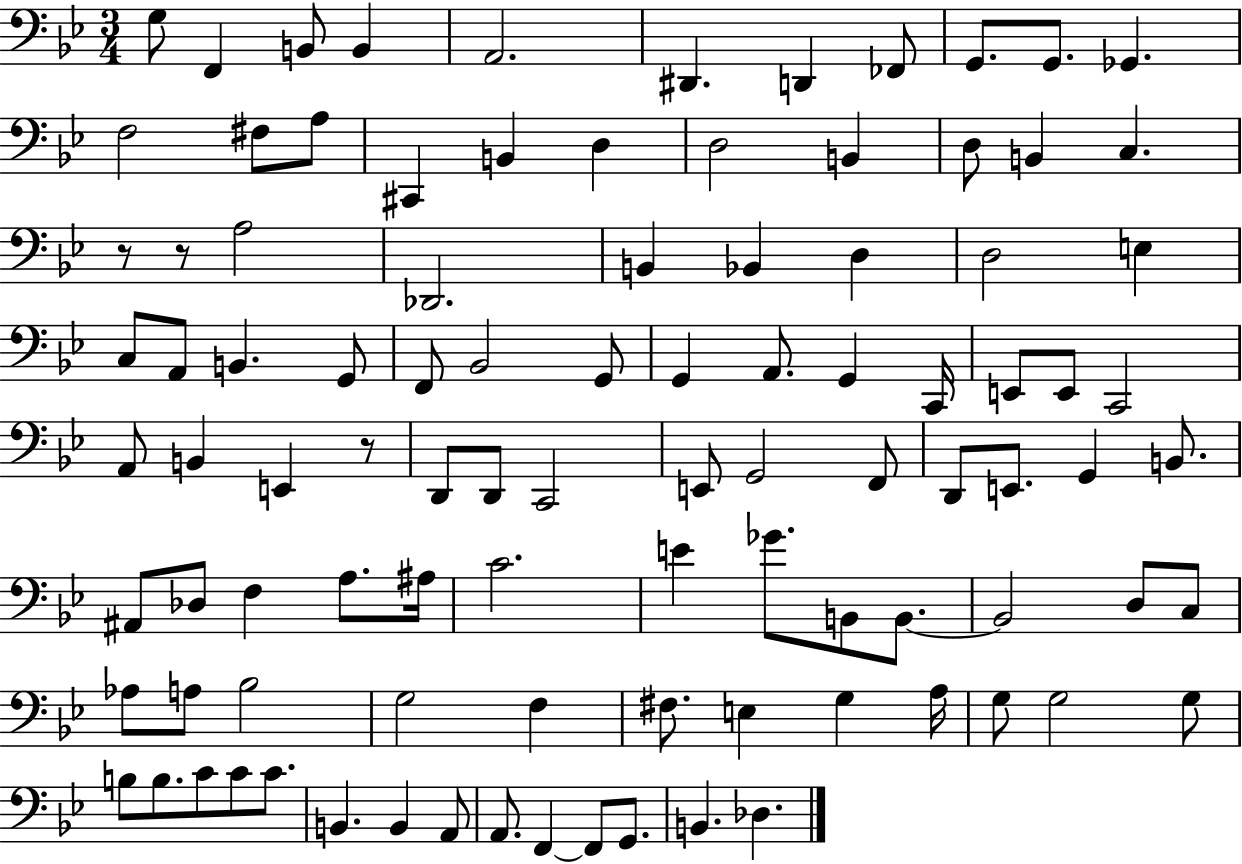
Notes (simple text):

G3/e F2/q B2/e B2/q A2/h. D#2/q. D2/q Fb2/e G2/e. G2/e. Gb2/q. F3/h F#3/e A3/e C#2/q B2/q D3/q D3/h B2/q D3/e B2/q C3/q. R/e R/e A3/h Db2/h. B2/q Bb2/q D3/q D3/h E3/q C3/e A2/e B2/q. G2/e F2/e Bb2/h G2/e G2/q A2/e. G2/q C2/s E2/e E2/e C2/h A2/e B2/q E2/q R/e D2/e D2/e C2/h E2/e G2/h F2/e D2/e E2/e. G2/q B2/e. A#2/e Db3/e F3/q A3/e. A#3/s C4/h. E4/q Gb4/e. B2/e B2/e. B2/h D3/e C3/e Ab3/e A3/e Bb3/h G3/h F3/q F#3/e. E3/q G3/q A3/s G3/e G3/h G3/e B3/e B3/e. C4/e C4/e C4/e. B2/q. B2/q A2/e A2/e. F2/q F2/e G2/e. B2/q. Db3/q.